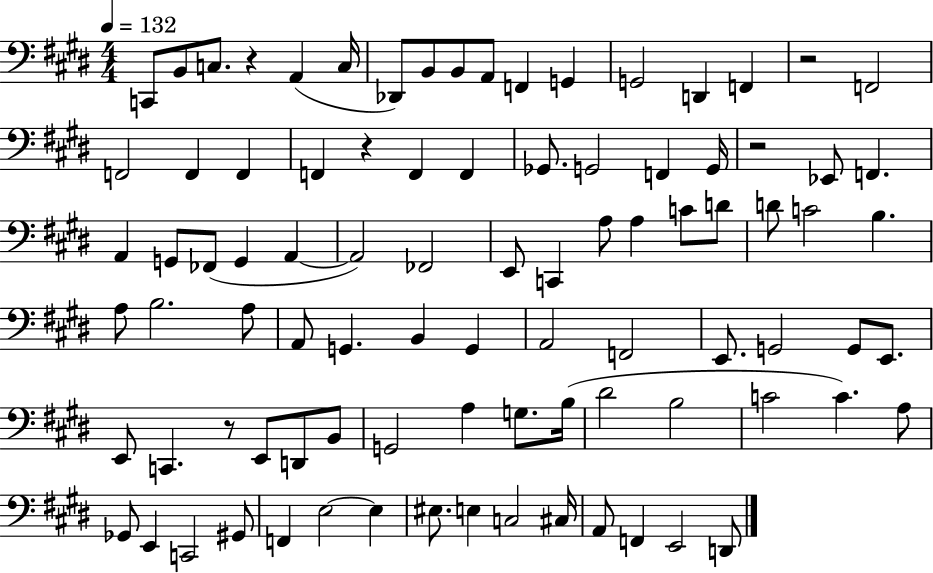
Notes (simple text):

C2/e B2/e C3/e. R/q A2/q C3/s Db2/e B2/e B2/e A2/e F2/q G2/q G2/h D2/q F2/q R/h F2/h F2/h F2/q F2/q F2/q R/q F2/q F2/q Gb2/e. G2/h F2/q G2/s R/h Eb2/e F2/q. A2/q G2/e Fb2/e G2/q A2/q A2/h Fb2/h E2/e C2/q A3/e A3/q C4/e D4/e D4/e C4/h B3/q. A3/e B3/h. A3/e A2/e G2/q. B2/q G2/q A2/h F2/h E2/e. G2/h G2/e E2/e. E2/e C2/q. R/e E2/e D2/e B2/e G2/h A3/q G3/e. B3/s D#4/h B3/h C4/h C4/q. A3/e Gb2/e E2/q C2/h G#2/e F2/q E3/h E3/q E#3/e. E3/q C3/h C#3/s A2/e F2/q E2/h D2/e